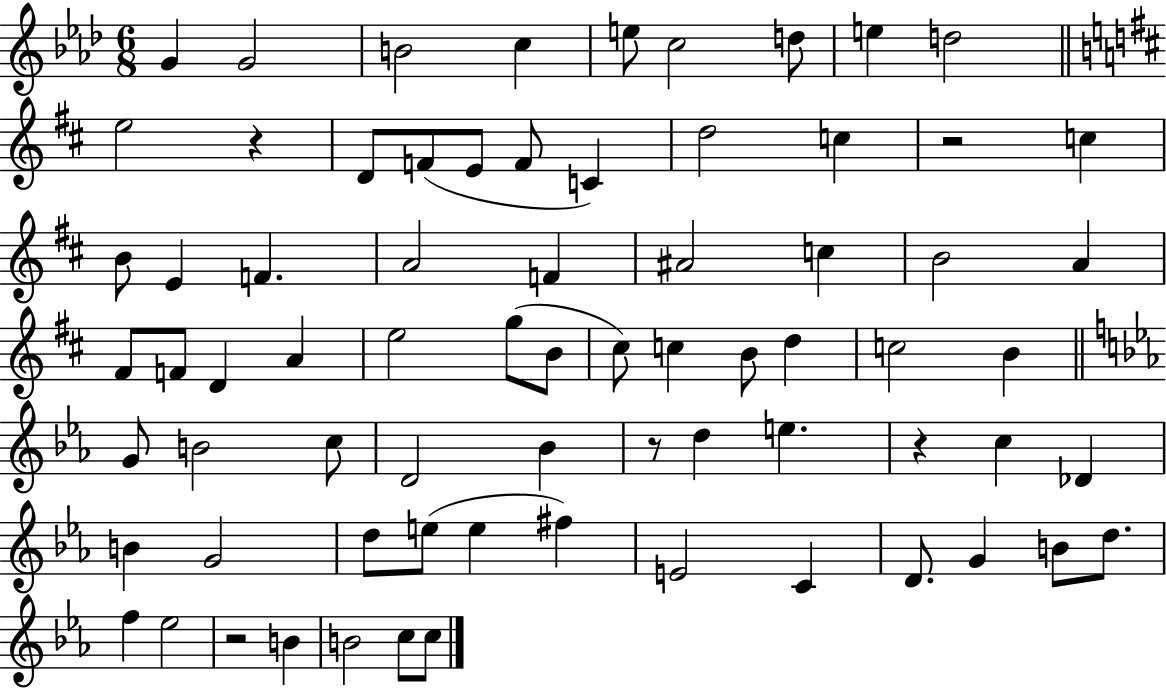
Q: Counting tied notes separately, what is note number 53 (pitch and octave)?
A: E5